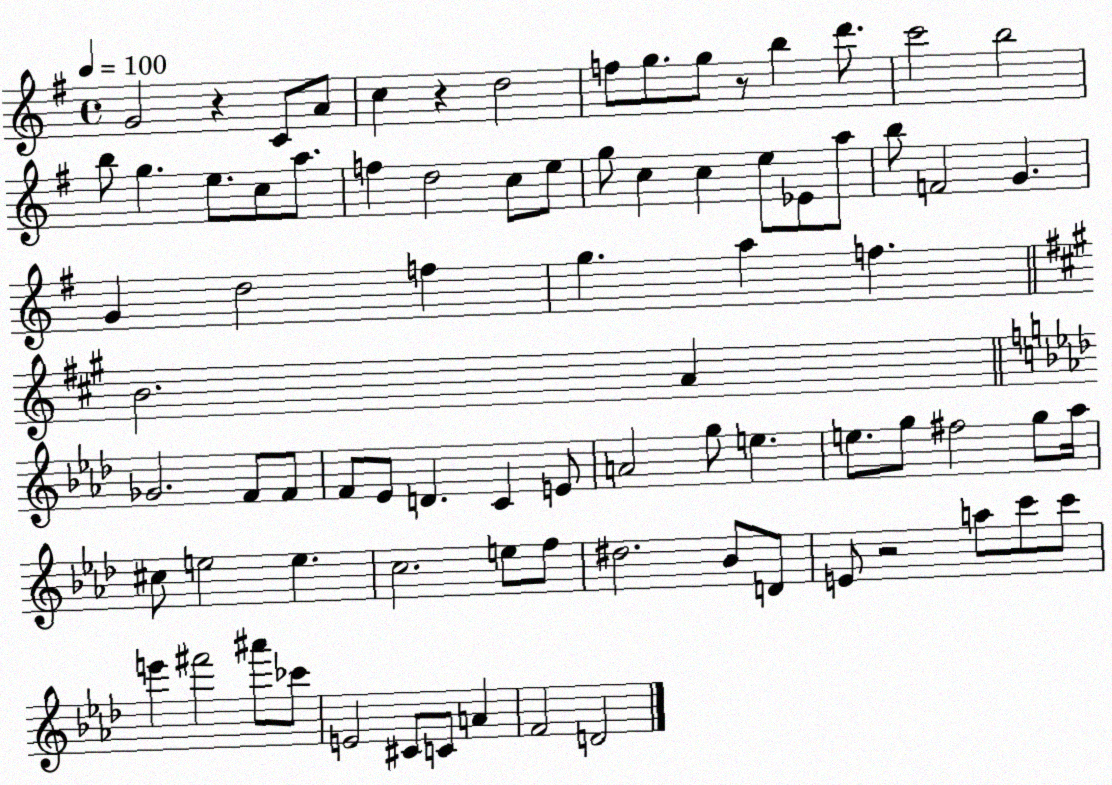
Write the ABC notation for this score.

X:1
T:
M:C
L:1/8
Q:1/4=100
K:G
G4 z2 C A | c2 z2 d4 | =f g3/2 g z b2 d'3/2 | c'4 b4 |
b g3 e3/2 c a3/2 | =f2 d4 c e | g c2 c2 e _E a | b =F4 G3 |
G2 d4 =f2 | g3 a2 =f3 ||
K:A
B6 A2 ||
K:Fm
_G6 F F | F E =D3 C2 =E | =A4 g =e3 | =e3/2 g ^f4 g a/2 |
^c =e4 =e3 | c6 =e f | ^d6 B =D | =E z4 =a c' c' |
=e'2 ^f'4 ^a' _c' | =E4 ^C =C =A2 | F4 =D4 |]